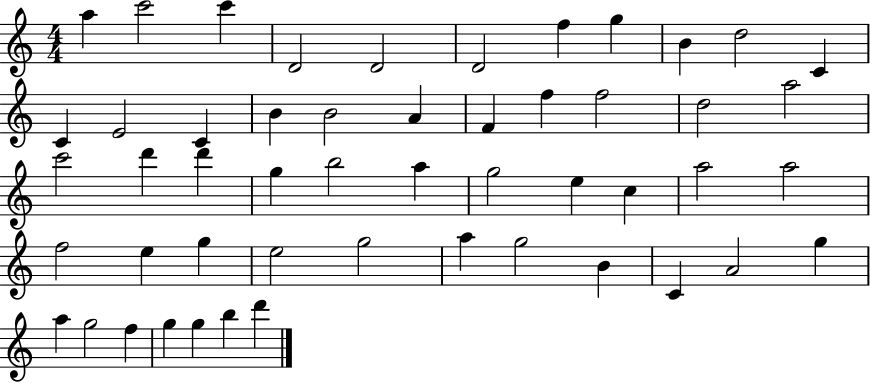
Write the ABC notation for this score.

X:1
T:
M:4/4
L:1/8
K:C
a2 c'4 c'2 | D4 D4 | D4 f2 g2 | B2 d4 C2 |
C2 E4 C2 | B2 B4 A2 | F2 f2 f4 | d4 a4 |
c'4 d'2 d'2 | g2 b4 a2 | g4 e2 c2 | a4 a4 |
f4 e2 g2 | e4 g4 | a2 g4 B2 | C2 A4 g2 |
a2 g4 f2 | g2 g2 b2 d'2 |]